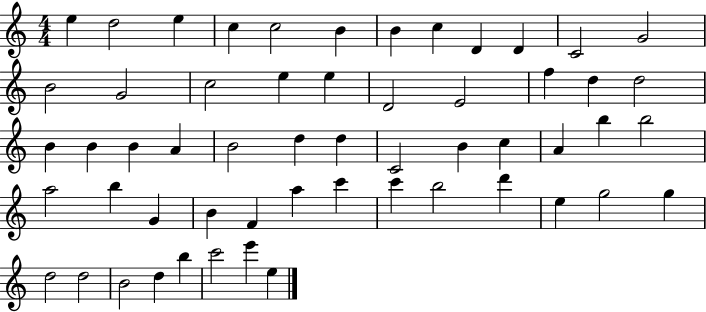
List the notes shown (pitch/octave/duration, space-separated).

E5/q D5/h E5/q C5/q C5/h B4/q B4/q C5/q D4/q D4/q C4/h G4/h B4/h G4/h C5/h E5/q E5/q D4/h E4/h F5/q D5/q D5/h B4/q B4/q B4/q A4/q B4/h D5/q D5/q C4/h B4/q C5/q A4/q B5/q B5/h A5/h B5/q G4/q B4/q F4/q A5/q C6/q C6/q B5/h D6/q E5/q G5/h G5/q D5/h D5/h B4/h D5/q B5/q C6/h E6/q E5/q